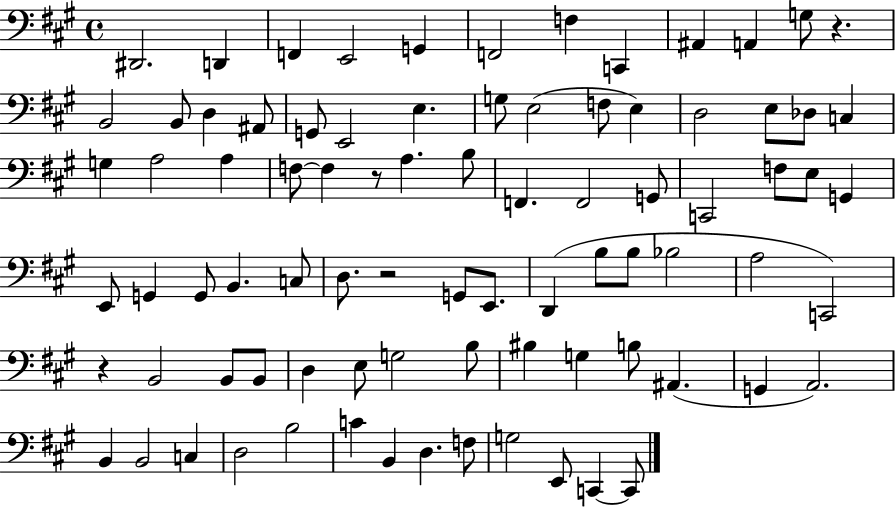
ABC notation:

X:1
T:
M:C
L:1/8
K:A clef=bass
^D,,6 =D,,2 | =F,,2 E,,4 =G,,2 | =F,,4 =F,2 =C,,2 | ^A,,2 =A,,2 =G, z3 |
B,,4 B,, D,2 ^A,, | =G,, E,,4 E,3 | =G, (E,4 =F, E,2) | D,4 E, _D, =C,2 |
=G,2 A,4 A,2 | =F,- =F,2 z A,3 B, | =F,,3 =F,,4 =G,, | =C,,4 =F, E, =G,,2 |
E,, =G,,2 =G,, B,,3 =C, | D,3/2 z4 =G,, E,,3/2 | (D,,2 B, B, _B,4 | A,4 =C,,4) |
z2 B,,4 B,, B,, | D,2 E, =G,4 B, | ^B,2 =G,2 =B, (^A,,3 | =G,,2 A,,6) |
B,,2 B,,4 =C,2 | D,4 B,4 | =C2 B,,2 D,3 =F, | =G,4 E,, =C,,2- =C,, |]